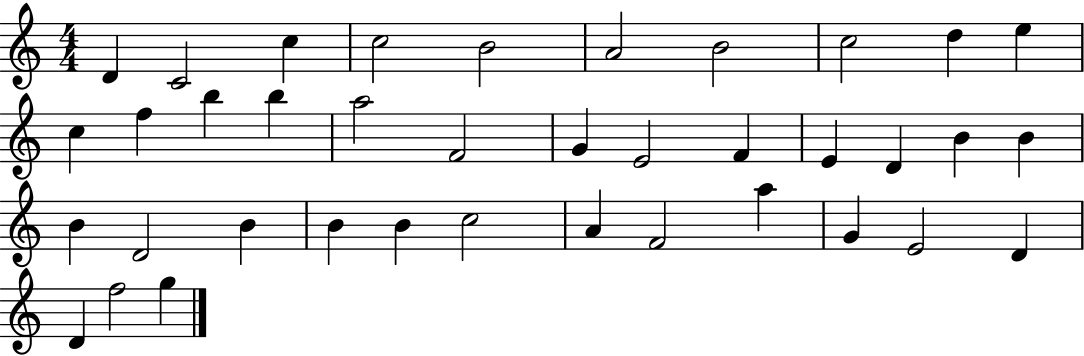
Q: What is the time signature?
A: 4/4